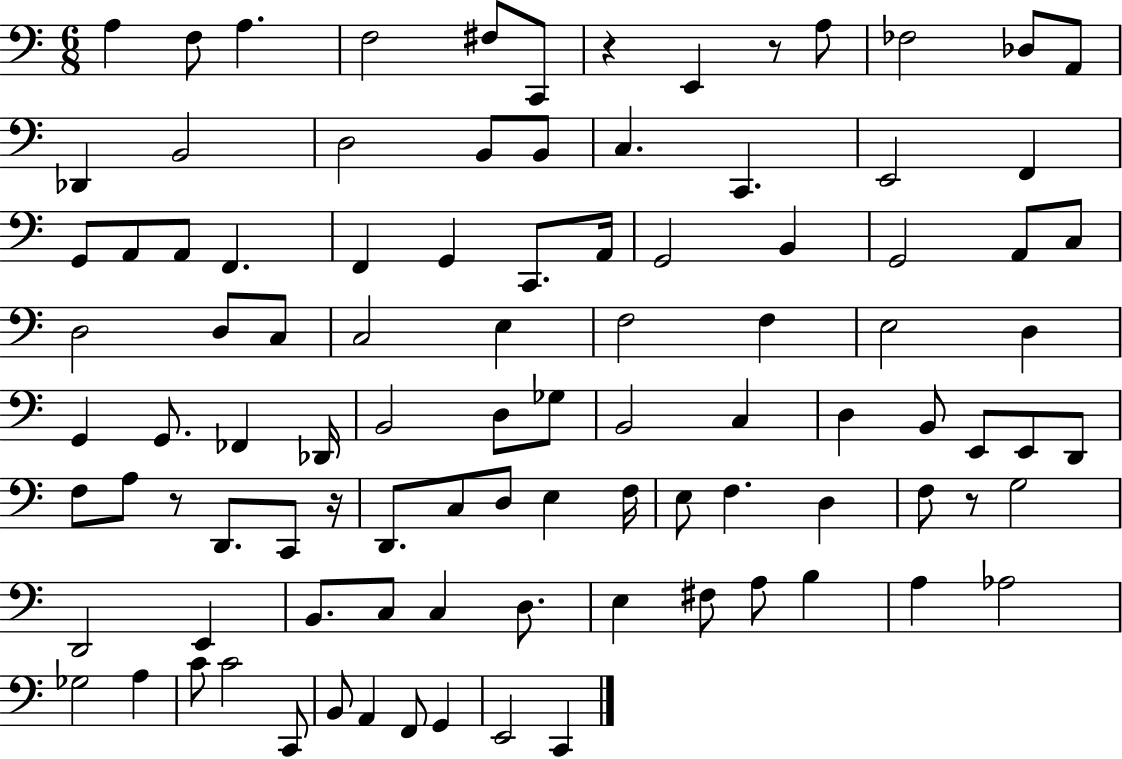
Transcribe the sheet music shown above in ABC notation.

X:1
T:
M:6/8
L:1/8
K:C clef=bass
A,2 F, A,3 | F,4 ^F, C,, | z2 E,,2 z A, | _F,4 _D, A,, |
_D,,2 B,,4 | D,4 B,, B,, | C,3 C,,3 | E,,4 F,,2 |
G,, A,, A,, F,,3 | F,,2 G,,2 C,,3/2 A,,/2 | G,,4 B,,2 | G,,4 A,, C, |
D,4 D, C, | C,4 E,2 | F,4 F,2 | E,4 D,2 |
G,,2 G,,3/2 _F,,2 _D,,/2 | B,,4 D, _G, | B,,4 C,2 | D,2 B,, E,, E,, D,, |
F, A, z D,,3/2 C,, z/2 | D,,3/2 C, D, E,2 F,/2 | E, F,3 D,2 | F, z G,4 |
D,,4 E,,2 | B,,3/2 C, C,2 D,3/2 | E,2 ^F, A, B,2 | A,2 _A,4 |
_G,4 A,2 | C C4 C,, | B,, A,,2 F,, G,,2 | E,,4 C,,2 |]